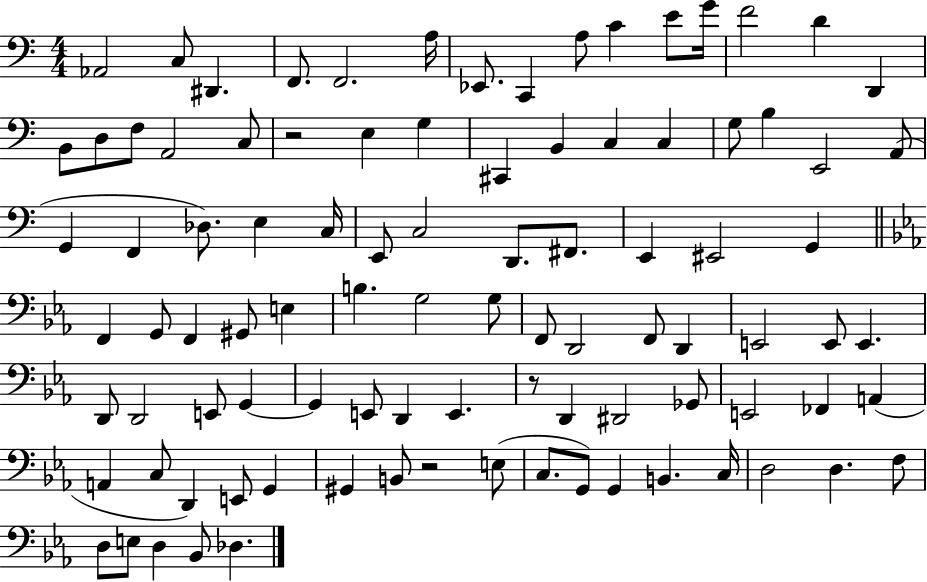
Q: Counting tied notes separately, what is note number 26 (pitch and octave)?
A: C3